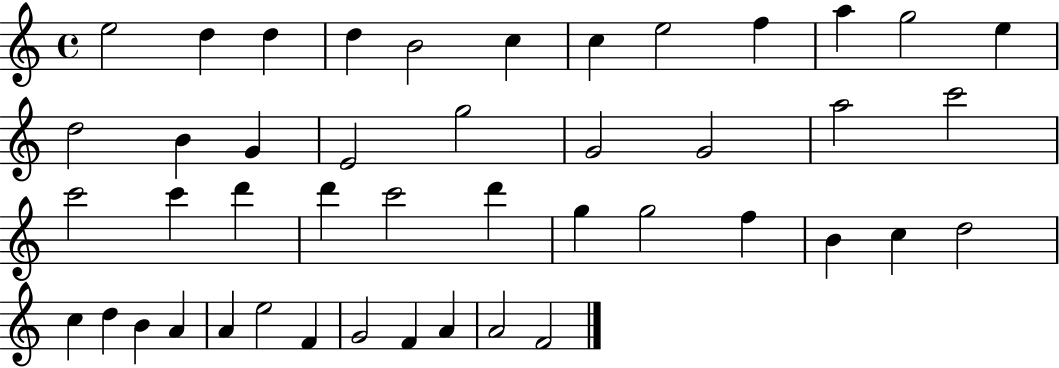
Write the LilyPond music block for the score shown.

{
  \clef treble
  \time 4/4
  \defaultTimeSignature
  \key c \major
  e''2 d''4 d''4 | d''4 b'2 c''4 | c''4 e''2 f''4 | a''4 g''2 e''4 | \break d''2 b'4 g'4 | e'2 g''2 | g'2 g'2 | a''2 c'''2 | \break c'''2 c'''4 d'''4 | d'''4 c'''2 d'''4 | g''4 g''2 f''4 | b'4 c''4 d''2 | \break c''4 d''4 b'4 a'4 | a'4 e''2 f'4 | g'2 f'4 a'4 | a'2 f'2 | \break \bar "|."
}